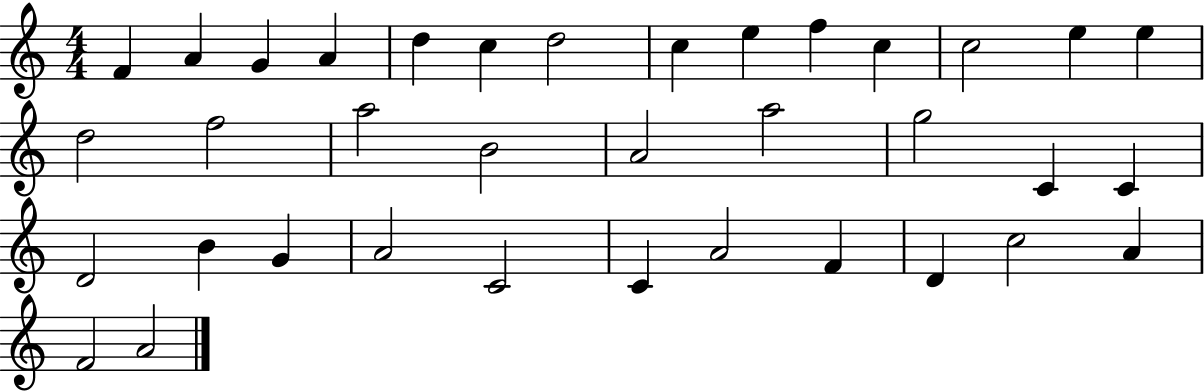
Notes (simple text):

F4/q A4/q G4/q A4/q D5/q C5/q D5/h C5/q E5/q F5/q C5/q C5/h E5/q E5/q D5/h F5/h A5/h B4/h A4/h A5/h G5/h C4/q C4/q D4/h B4/q G4/q A4/h C4/h C4/q A4/h F4/q D4/q C5/h A4/q F4/h A4/h